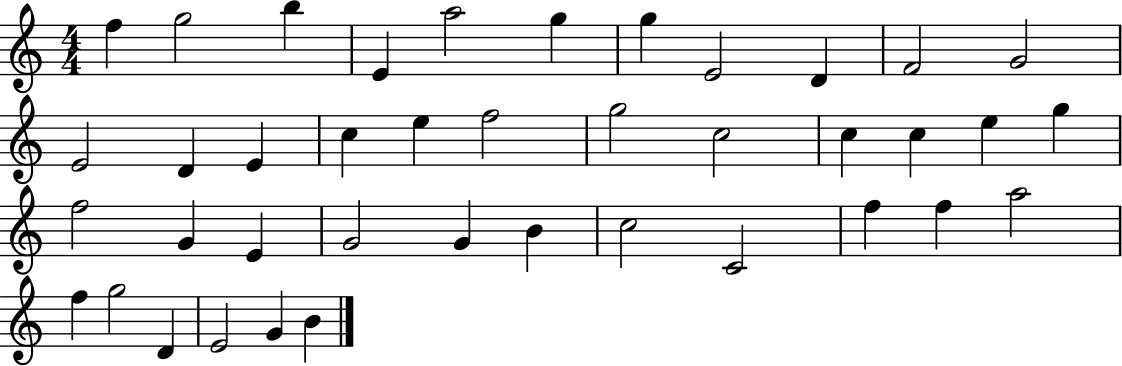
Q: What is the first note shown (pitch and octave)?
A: F5